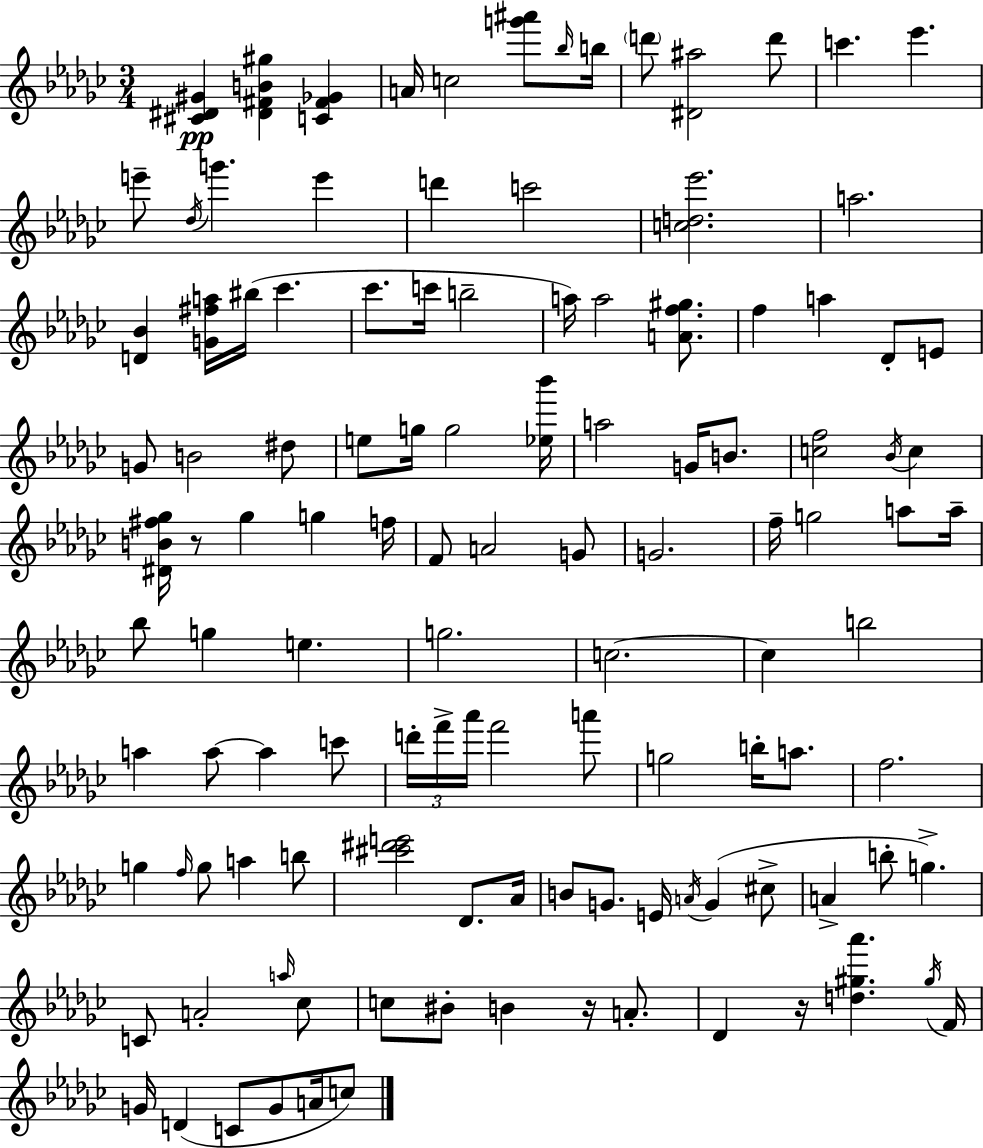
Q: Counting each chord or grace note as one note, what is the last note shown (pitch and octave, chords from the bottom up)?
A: C5